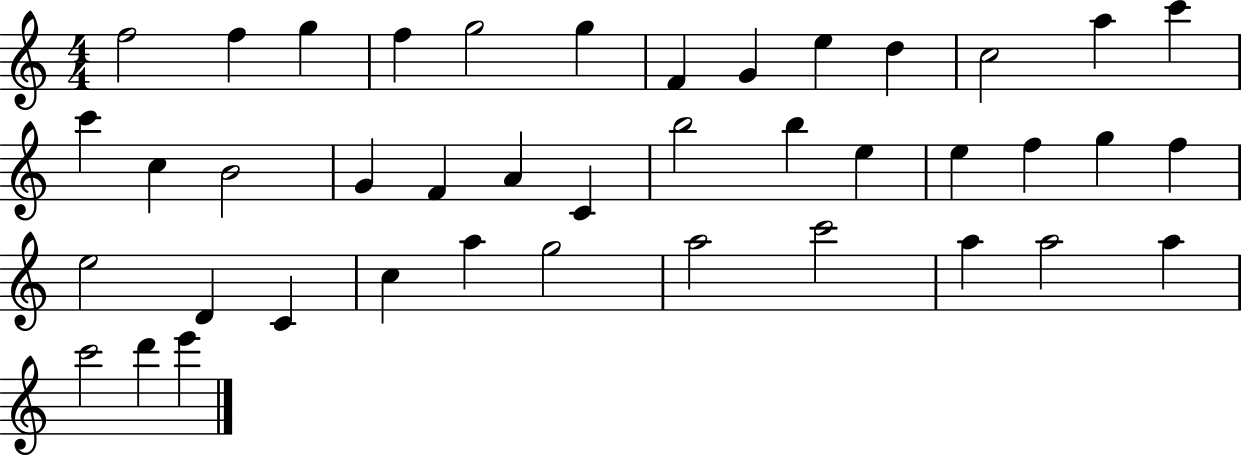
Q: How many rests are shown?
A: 0